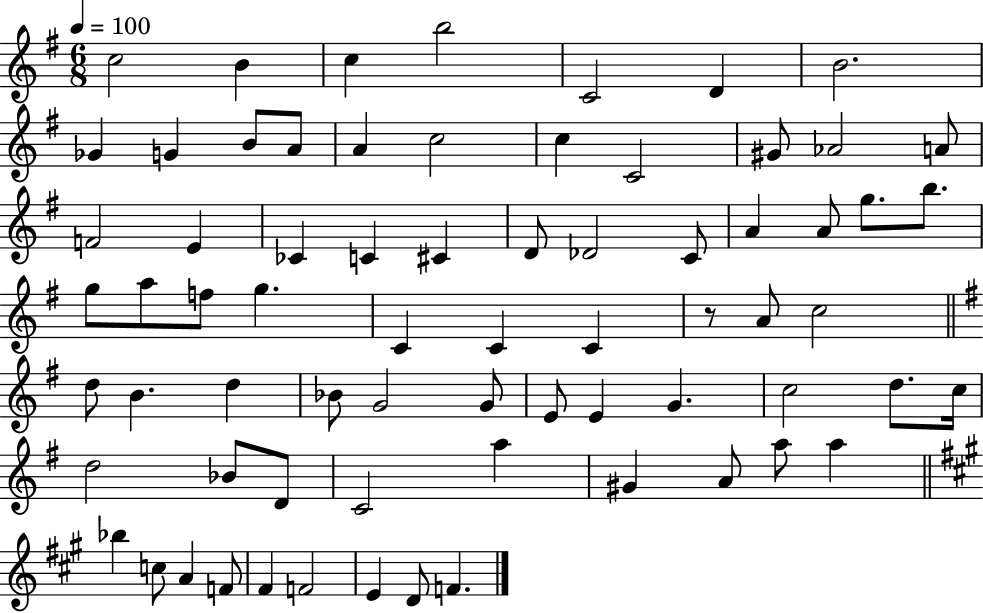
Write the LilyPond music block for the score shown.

{
  \clef treble
  \numericTimeSignature
  \time 6/8
  \key g \major
  \tempo 4 = 100
  c''2 b'4 | c''4 b''2 | c'2 d'4 | b'2. | \break ges'4 g'4 b'8 a'8 | a'4 c''2 | c''4 c'2 | gis'8 aes'2 a'8 | \break f'2 e'4 | ces'4 c'4 cis'4 | d'8 des'2 c'8 | a'4 a'8 g''8. b''8. | \break g''8 a''8 f''8 g''4. | c'4 c'4 c'4 | r8 a'8 c''2 | \bar "||" \break \key g \major d''8 b'4. d''4 | bes'8 g'2 g'8 | e'8 e'4 g'4. | c''2 d''8. c''16 | \break d''2 bes'8 d'8 | c'2 a''4 | gis'4 a'8 a''8 a''4 | \bar "||" \break \key a \major bes''4 c''8 a'4 f'8 | fis'4 f'2 | e'4 d'8 f'4. | \bar "|."
}